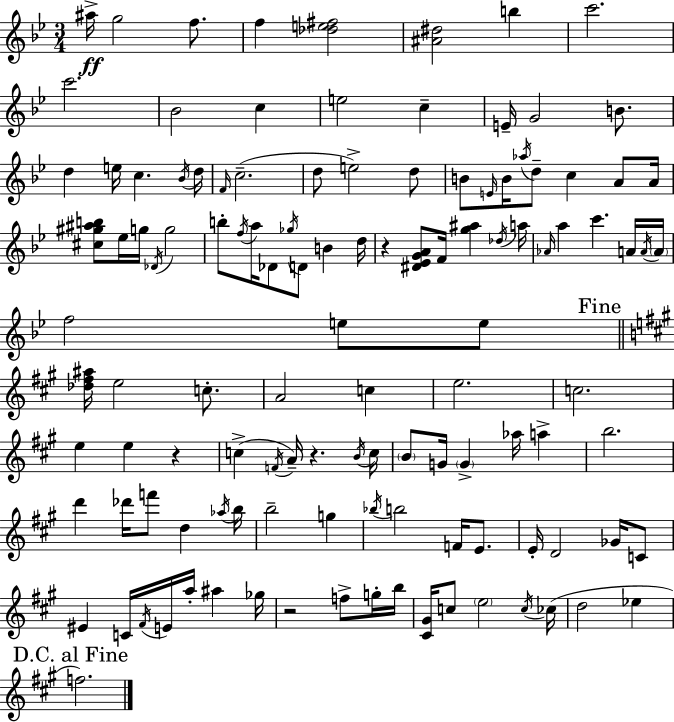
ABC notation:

X:1
T:
M:3/4
L:1/8
K:Gm
!ff!!accent!^a/2 g4 f3/2 | f2 [_d=e^f]4 | [^A^d]4 =b2 | c'6 |
c'6 | B4 c2 | =e4 !tenuto!c2 | !tenuto!=E/2 G4 =B3/2 |
d2 =e/2 c3 {/B/2} d/2 | {F/2} (!tenuto!c6 | d !accent!=e4) d | =B {=E/2} =B/2 {/_a/2} !tenuto!d c2 =A =A/2 |
[^c^g^a=b] e/2 =g/2 {/_D/2} =g4 | .=b {/f/2} a/2 _D {/_g/2} =D =B2 =d/2 | z2 [^DEGA] F/2 [g^a]2 {/_d/2} =a/2 | {_A/2} =a2 c'3 =A/2 {/=A/2} =A/2 |
f4 =e =e "^Fine"||
K:A
[_df^a]/2 e4 .=c3/2 | A4 =c2 | e6 | =c6 |
e2 e2 z2 | (!accent!=c2 {/=F/2} !tenuto!A/2) z3 {/B/2} =c/2 | B =G/2 !accent!=G2 _a/2 !accent!=a2 | b6 |
d'2 _d'/2 =f' =d2 {/_a/2} b/2 | !tenuto!b4 =g2 | {/_b/2} =b4 =F/2 E3/2 | .E/2 D4 _G/2 =C |
^E2 =C/2 {/F/2} =E/2 .a/2 ^a2 _g/2 | z4 !accent!=f .=g/2 b/2 | [CG]/2 =c e4 {/=c/2} (_c/2 | d4 _e2 |
=f6) "^D.C. al Fine"|]